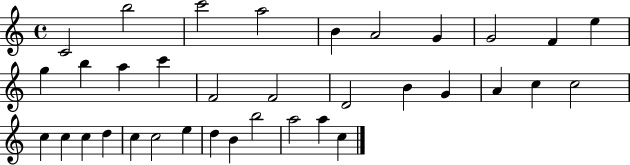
{
  \clef treble
  \time 4/4
  \defaultTimeSignature
  \key c \major
  c'2 b''2 | c'''2 a''2 | b'4 a'2 g'4 | g'2 f'4 e''4 | \break g''4 b''4 a''4 c'''4 | f'2 f'2 | d'2 b'4 g'4 | a'4 c''4 c''2 | \break c''4 c''4 c''4 d''4 | c''4 c''2 e''4 | d''4 b'4 b''2 | a''2 a''4 c''4 | \break \bar "|."
}